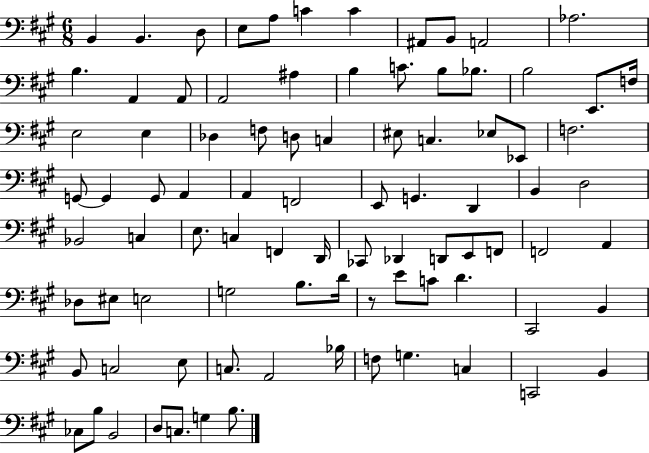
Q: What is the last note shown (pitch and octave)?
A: B3